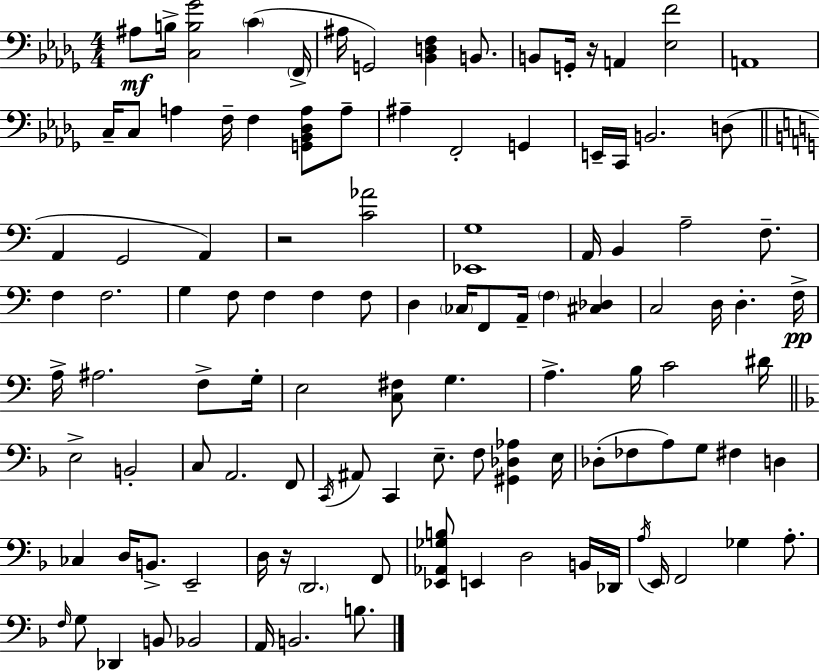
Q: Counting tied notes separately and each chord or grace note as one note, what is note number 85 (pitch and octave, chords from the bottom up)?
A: D3